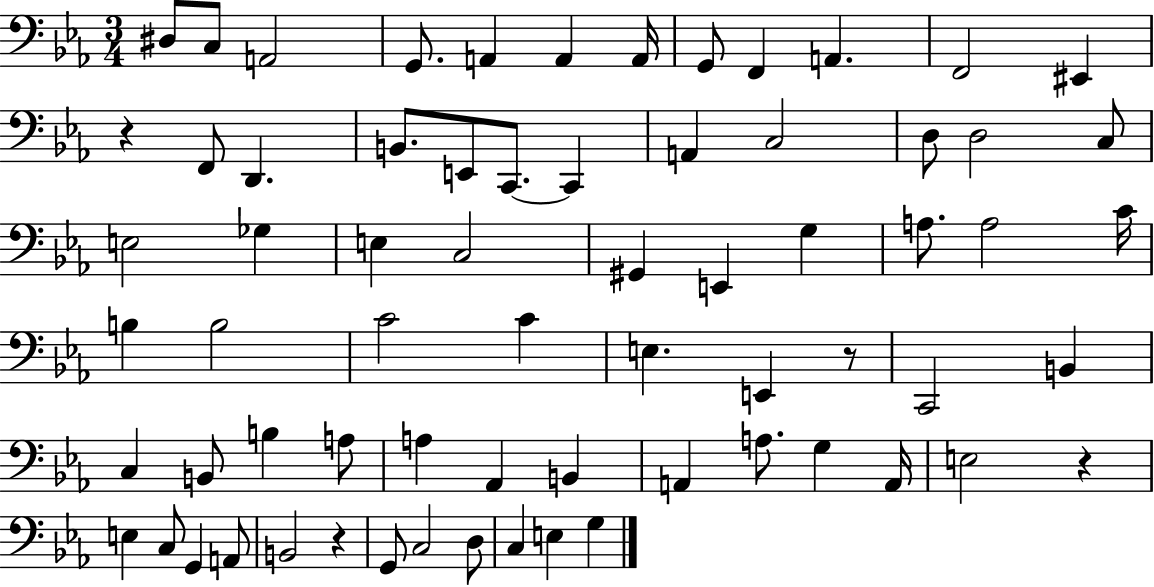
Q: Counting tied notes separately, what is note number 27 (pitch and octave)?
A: C3